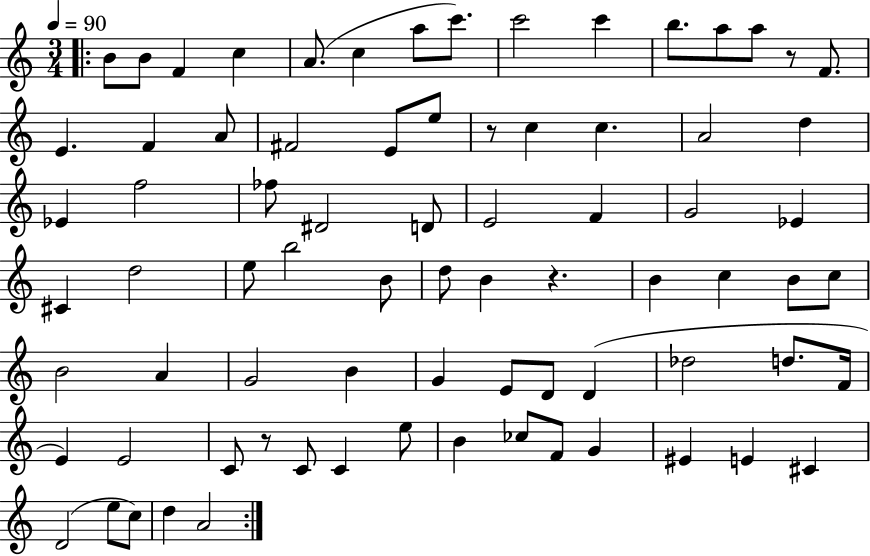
{
  \clef treble
  \numericTimeSignature
  \time 3/4
  \key c \major
  \tempo 4 = 90
  \repeat volta 2 { \bar ".|:" b'8 b'8 f'4 c''4 | a'8.( c''4 a''8 c'''8.) | c'''2 c'''4 | b''8. a''8 a''8 r8 f'8. | \break e'4. f'4 a'8 | fis'2 e'8 e''8 | r8 c''4 c''4. | a'2 d''4 | \break ees'4 f''2 | fes''8 dis'2 d'8 | e'2 f'4 | g'2 ees'4 | \break cis'4 d''2 | e''8 b''2 b'8 | d''8 b'4 r4. | b'4 c''4 b'8 c''8 | \break b'2 a'4 | g'2 b'4 | g'4 e'8 d'8 d'4( | des''2 d''8. f'16 | \break e'4) e'2 | c'8 r8 c'8 c'4 e''8 | b'4 ces''8 f'8 g'4 | eis'4 e'4 cis'4 | \break d'2( e''8 c''8) | d''4 a'2 | }
}